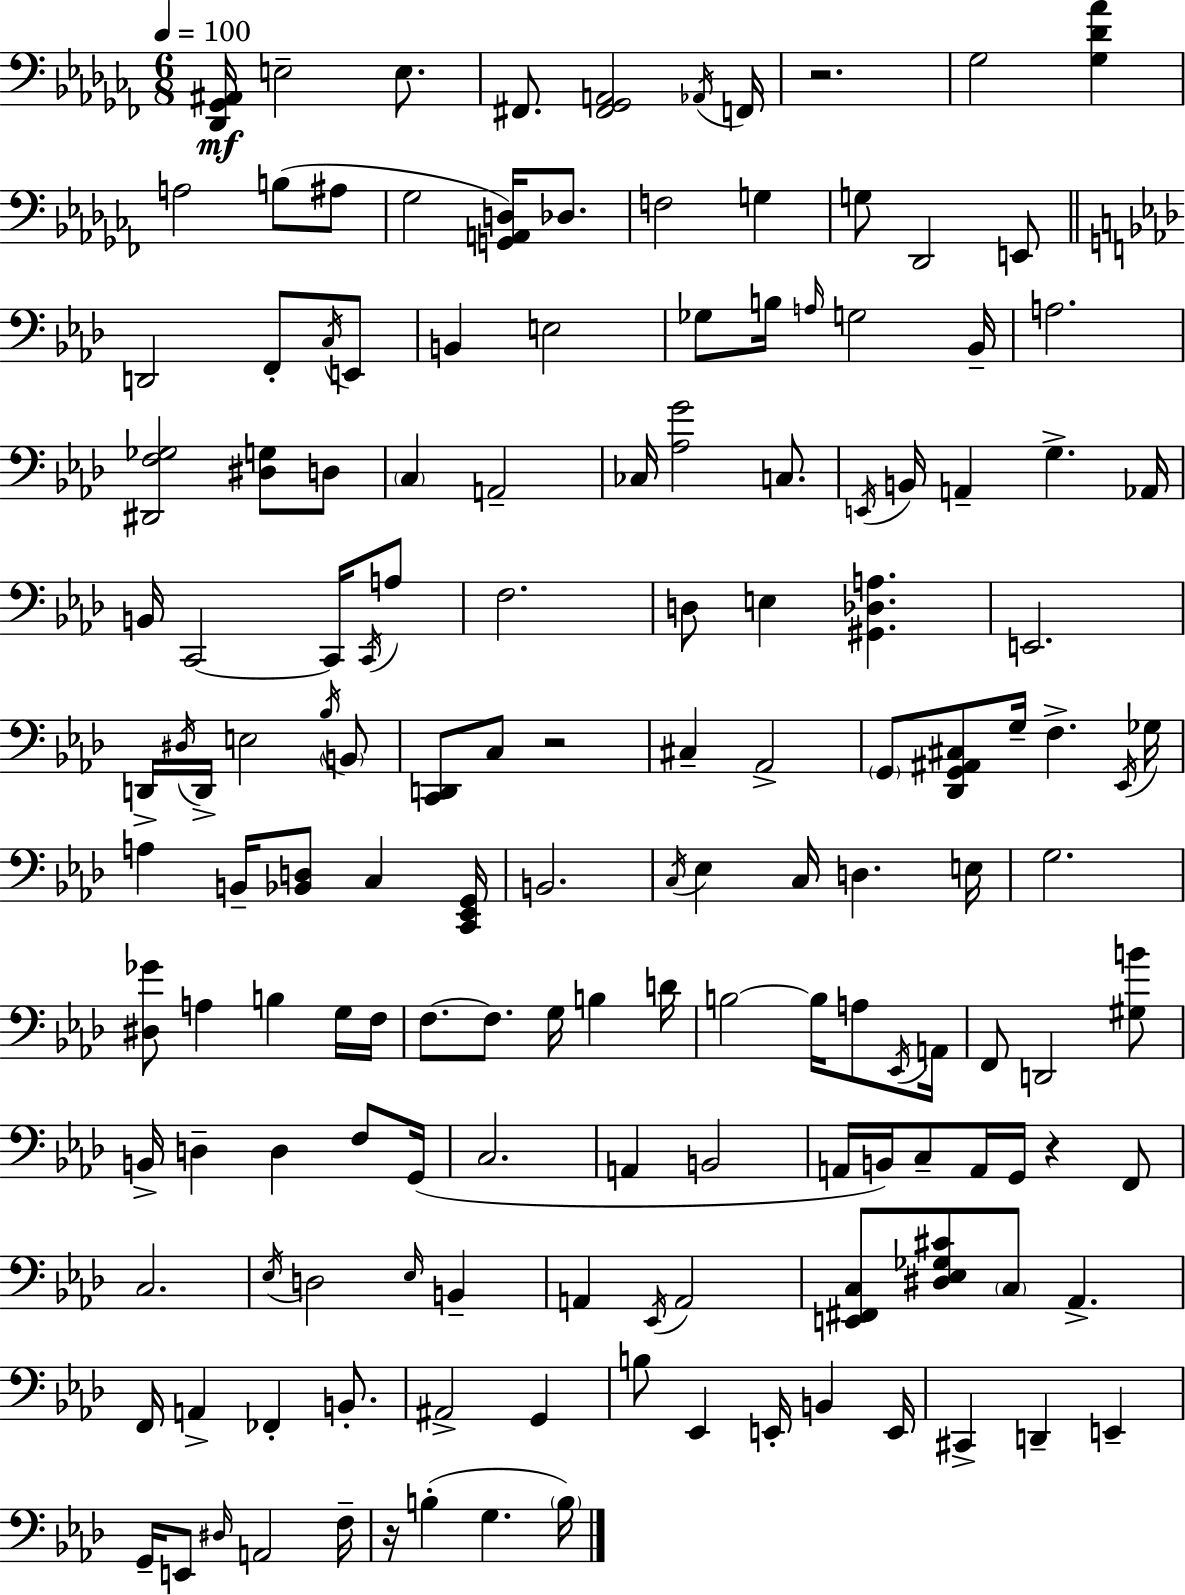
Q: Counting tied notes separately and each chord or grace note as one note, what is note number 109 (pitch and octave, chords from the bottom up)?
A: B2